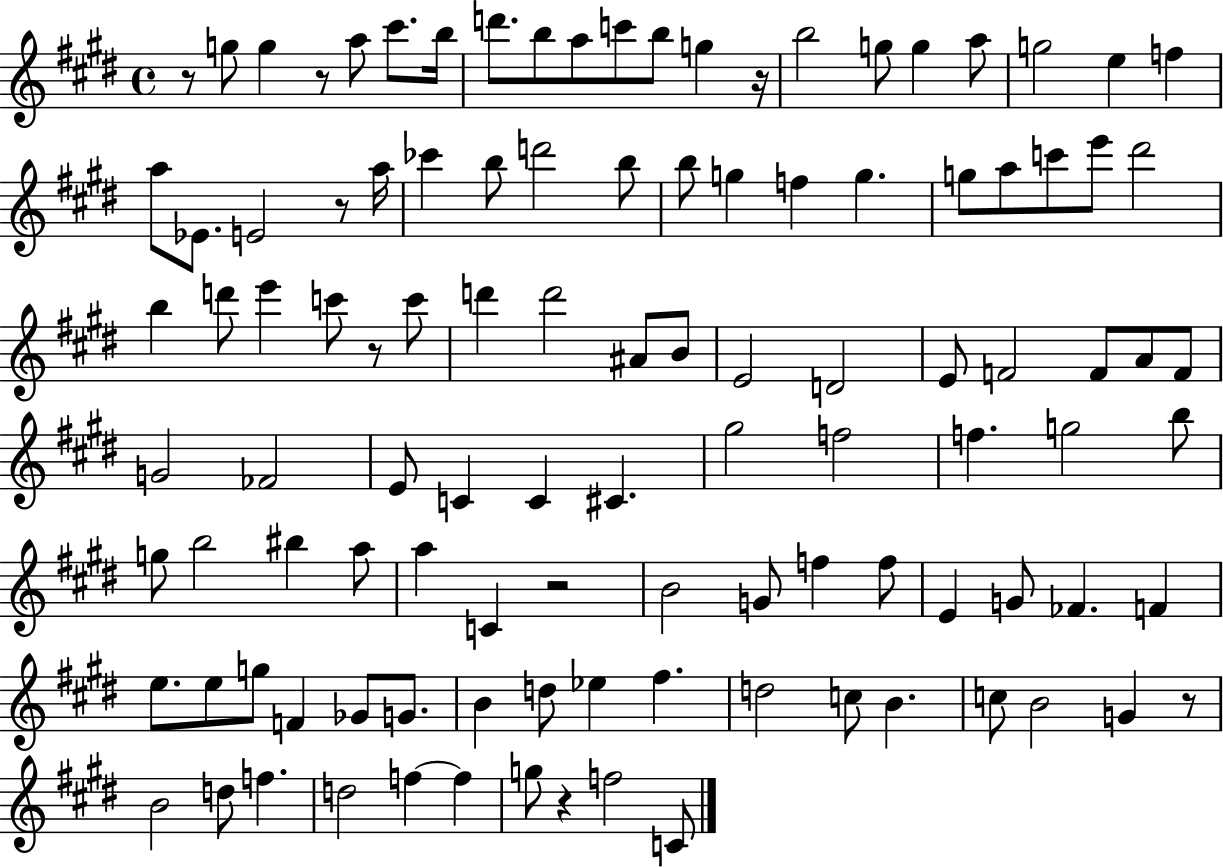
X:1
T:
M:C
L:1/8
K:E
z =g =g2 z a c'3/2 b/2 | =d'3/2 b a =c' b =g2 z/2 | b4 =g =g2 a | =g4 e2 =f2 |
a _E3/2 =E4 z a/2 | _c'2 b =d'4 b | b =g2 =f2 =g3 | =g a =c' e' d'4 |
b2 =d' e'2 =c' z =c' | =d'2 =d'4 ^A B | E4 =D4 | E =F4 =F A =F |
=G4 _F4 | E =C2 =C2 ^C3 | g4 =f4 | =f3 =g4 b |
=g b4 ^b2 a | a2 =C2 z4 | B4 =G =f2 =f | E2 =G _F3 =F2 |
e3/2 e =g =F2 _G =G3/2 | B2 =d _e2 f3 | =d4 =c B3 | =c B4 =G2 z |
B4 =d =f3 | =d4 =f2- =f2 | =g z2 =f4 =C |]